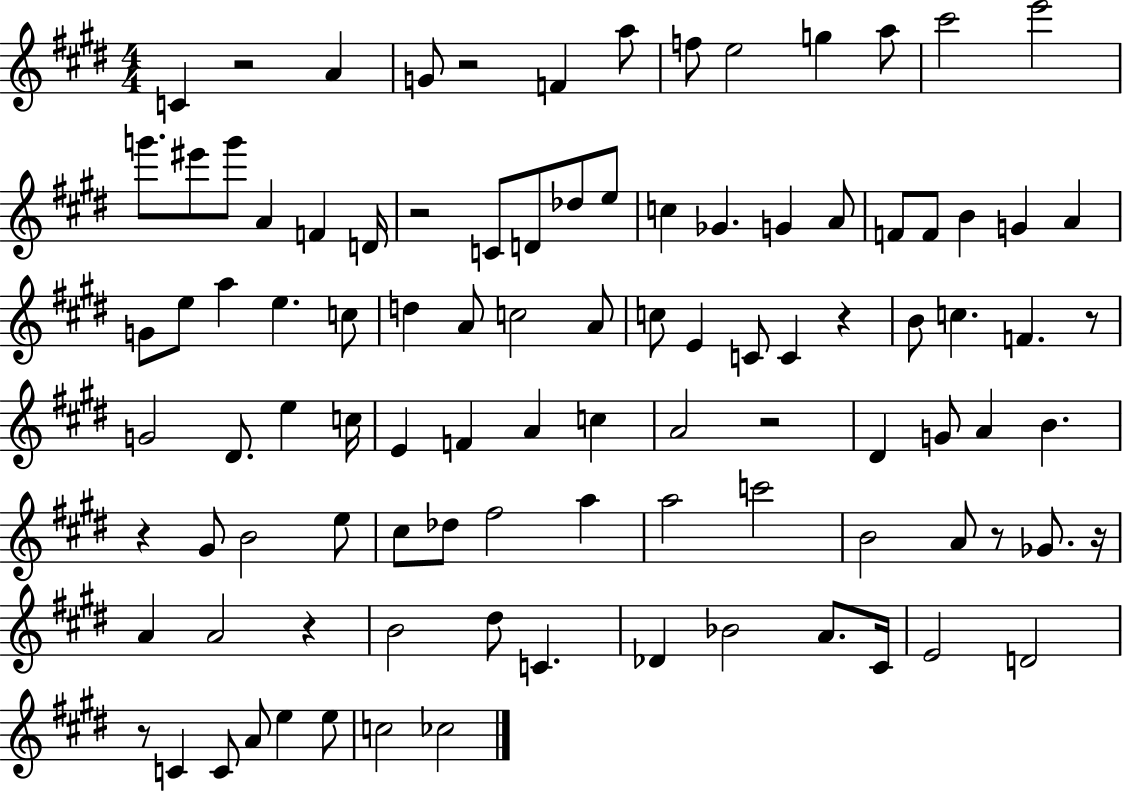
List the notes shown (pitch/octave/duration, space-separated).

C4/q R/h A4/q G4/e R/h F4/q A5/e F5/e E5/h G5/q A5/e C#6/h E6/h G6/e. E#6/e G6/e A4/q F4/q D4/s R/h C4/e D4/e Db5/e E5/e C5/q Gb4/q. G4/q A4/e F4/e F4/e B4/q G4/q A4/q G4/e E5/e A5/q E5/q. C5/e D5/q A4/e C5/h A4/e C5/e E4/q C4/e C4/q R/q B4/e C5/q. F4/q. R/e G4/h D#4/e. E5/q C5/s E4/q F4/q A4/q C5/q A4/h R/h D#4/q G4/e A4/q B4/q. R/q G#4/e B4/h E5/e C#5/e Db5/e F#5/h A5/q A5/h C6/h B4/h A4/e R/e Gb4/e. R/s A4/q A4/h R/q B4/h D#5/e C4/q. Db4/q Bb4/h A4/e. C#4/s E4/h D4/h R/e C4/q C4/e A4/e E5/q E5/e C5/h Cb5/h